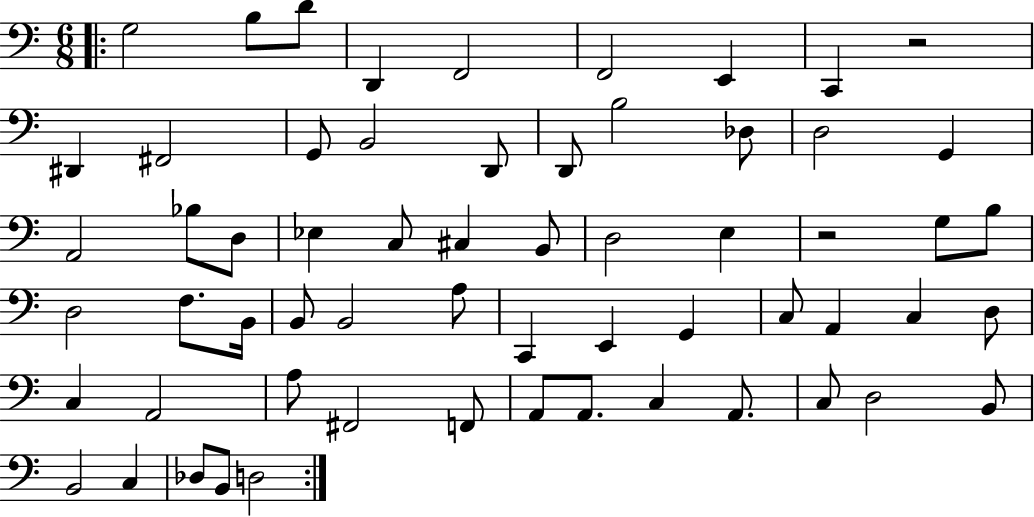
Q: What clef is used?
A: bass